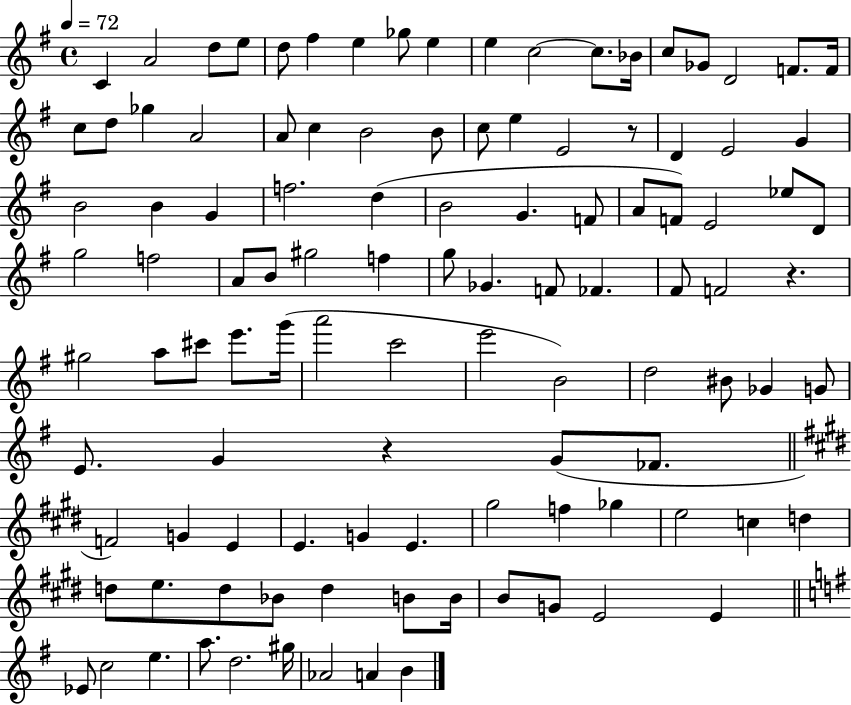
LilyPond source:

{
  \clef treble
  \time 4/4
  \defaultTimeSignature
  \key g \major
  \tempo 4 = 72
  c'4 a'2 d''8 e''8 | d''8 fis''4 e''4 ges''8 e''4 | e''4 c''2~ c''8. bes'16 | c''8 ges'8 d'2 f'8. f'16 | \break c''8 d''8 ges''4 a'2 | a'8 c''4 b'2 b'8 | c''8 e''4 e'2 r8 | d'4 e'2 g'4 | \break b'2 b'4 g'4 | f''2. d''4( | b'2 g'4. f'8 | a'8 f'8) e'2 ees''8 d'8 | \break g''2 f''2 | a'8 b'8 gis''2 f''4 | g''8 ges'4. f'8 fes'4. | fis'8 f'2 r4. | \break gis''2 a''8 cis'''8 e'''8. g'''16( | a'''2 c'''2 | e'''2 b'2) | d''2 bis'8 ges'4 g'8 | \break e'8. g'4 r4 g'8( fes'8. | \bar "||" \break \key e \major f'2) g'4 e'4 | e'4. g'4 e'4. | gis''2 f''4 ges''4 | e''2 c''4 d''4 | \break d''8 e''8. d''8 bes'8 d''4 b'8 b'16 | b'8 g'8 e'2 e'4 | \bar "||" \break \key e \minor ees'8 c''2 e''4. | a''8. d''2. gis''16 | aes'2 a'4 b'4 | \bar "|."
}